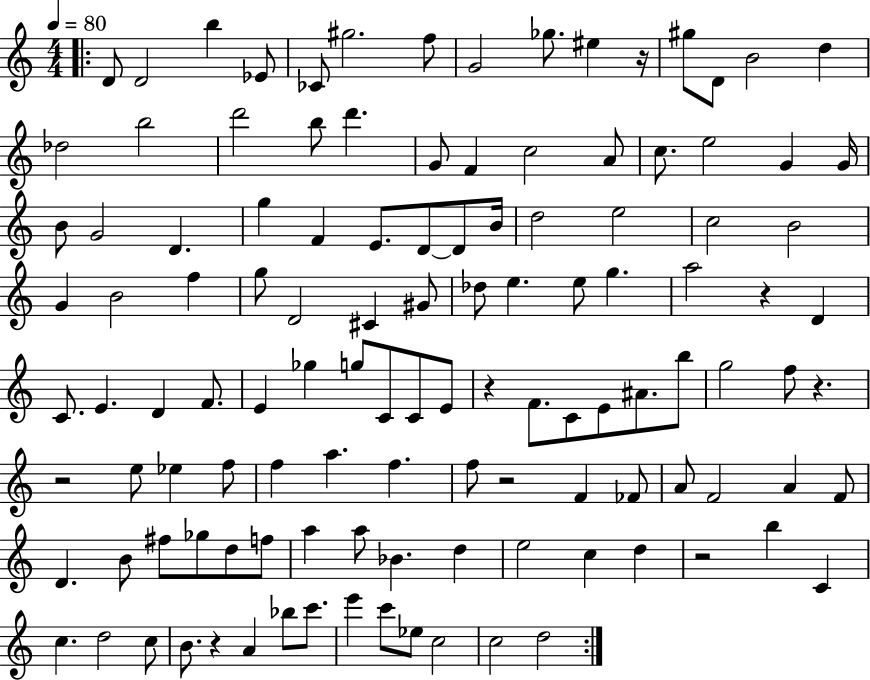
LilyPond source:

{
  \clef treble
  \numericTimeSignature
  \time 4/4
  \key c \major
  \tempo 4 = 80
  \repeat volta 2 { \bar ".|:" d'8 d'2 b''4 ees'8 | ces'8 gis''2. f''8 | g'2 ges''8. eis''4 r16 | gis''8 d'8 b'2 d''4 | \break des''2 b''2 | d'''2 b''8 d'''4. | g'8 f'4 c''2 a'8 | c''8. e''2 g'4 g'16 | \break b'8 g'2 d'4. | g''4 f'4 e'8. d'8~ d'8 b'16 | d''2 e''2 | c''2 b'2 | \break g'4 b'2 f''4 | g''8 d'2 cis'4 gis'8 | des''8 e''4. e''8 g''4. | a''2 r4 d'4 | \break c'8. e'4. d'4 f'8. | e'4 ges''4 g''8 c'8 c'8 e'8 | r4 f'8. c'8 e'8 ais'8. b''8 | g''2 f''8 r4. | \break r2 e''8 ees''4 f''8 | f''4 a''4. f''4. | f''8 r2 f'4 fes'8 | a'8 f'2 a'4 f'8 | \break d'4. b'8 fis''8 ges''8 d''8 f''8 | a''4 a''8 bes'4. d''4 | e''2 c''4 d''4 | r2 b''4 c'4 | \break c''4. d''2 c''8 | b'8. r4 a'4 bes''8 c'''8. | e'''4 c'''8 ees''8 c''2 | c''2 d''2 | \break }
}